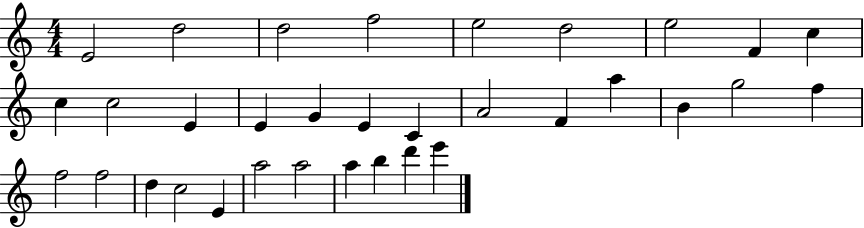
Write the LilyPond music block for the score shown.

{
  \clef treble
  \numericTimeSignature
  \time 4/4
  \key c \major
  e'2 d''2 | d''2 f''2 | e''2 d''2 | e''2 f'4 c''4 | \break c''4 c''2 e'4 | e'4 g'4 e'4 c'4 | a'2 f'4 a''4 | b'4 g''2 f''4 | \break f''2 f''2 | d''4 c''2 e'4 | a''2 a''2 | a''4 b''4 d'''4 e'''4 | \break \bar "|."
}